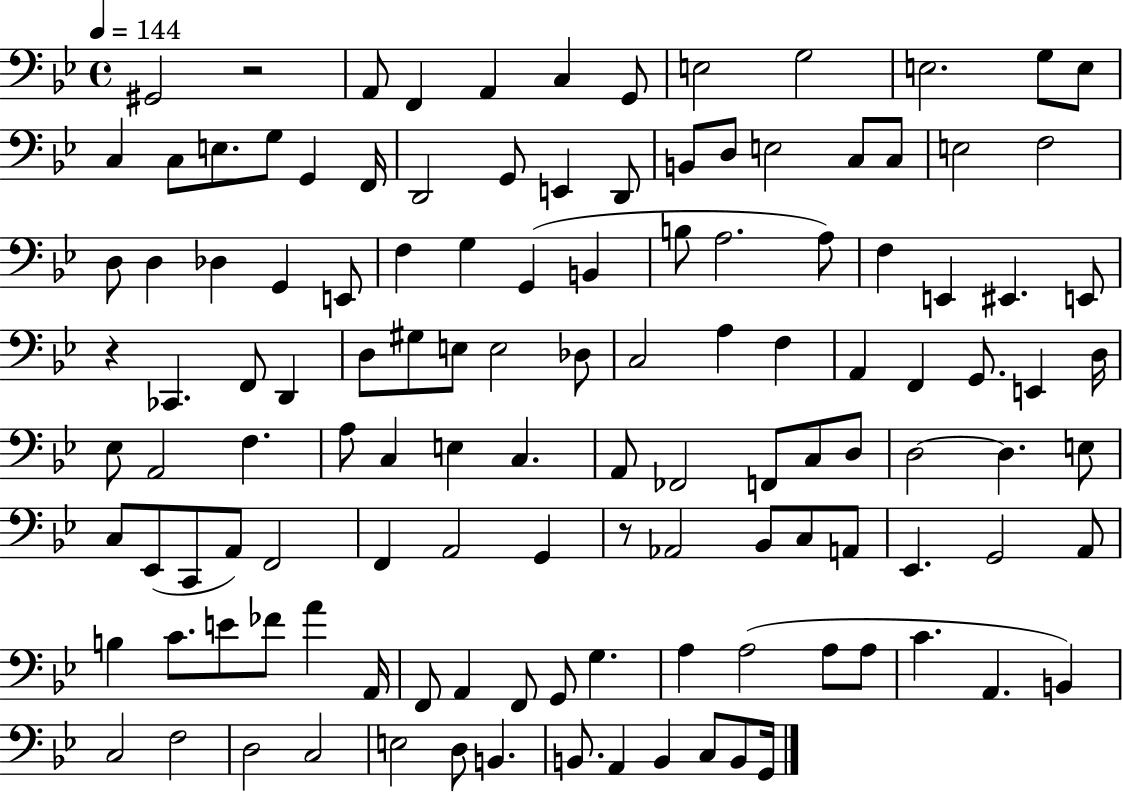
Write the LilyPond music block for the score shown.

{
  \clef bass
  \time 4/4
  \defaultTimeSignature
  \key bes \major
  \tempo 4 = 144
  gis,2 r2 | a,8 f,4 a,4 c4 g,8 | e2 g2 | e2. g8 e8 | \break c4 c8 e8. g8 g,4 f,16 | d,2 g,8 e,4 d,8 | b,8 d8 e2 c8 c8 | e2 f2 | \break d8 d4 des4 g,4 e,8 | f4 g4 g,4( b,4 | b8 a2. a8) | f4 e,4 eis,4. e,8 | \break r4 ces,4. f,8 d,4 | d8 gis8 e8 e2 des8 | c2 a4 f4 | a,4 f,4 g,8. e,4 d16 | \break ees8 a,2 f4. | a8 c4 e4 c4. | a,8 fes,2 f,8 c8 d8 | d2~ d4. e8 | \break c8 ees,8( c,8 a,8) f,2 | f,4 a,2 g,4 | r8 aes,2 bes,8 c8 a,8 | ees,4. g,2 a,8 | \break b4 c'8. e'8 fes'8 a'4 a,16 | f,8 a,4 f,8 g,8 g4. | a4 a2( a8 a8 | c'4. a,4. b,4) | \break c2 f2 | d2 c2 | e2 d8 b,4. | b,8. a,4 b,4 c8 b,8 g,16 | \break \bar "|."
}